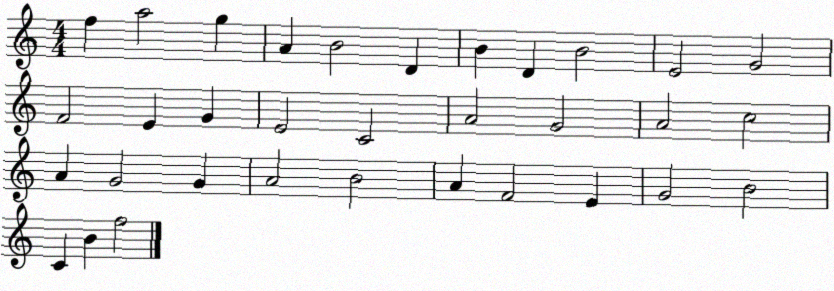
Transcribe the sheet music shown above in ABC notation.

X:1
T:
M:4/4
L:1/8
K:C
f2 a4 g2 | A2 B4 D2 | B2 D2 B4 | E4 G4 |
F4 E2 G2 | E4 C4 | A4 G4 | A4 c4 |
A2 G4 G2 | A4 B4 | A2 F4 E2 | G4 B4 |
C2 B2 f4 |]